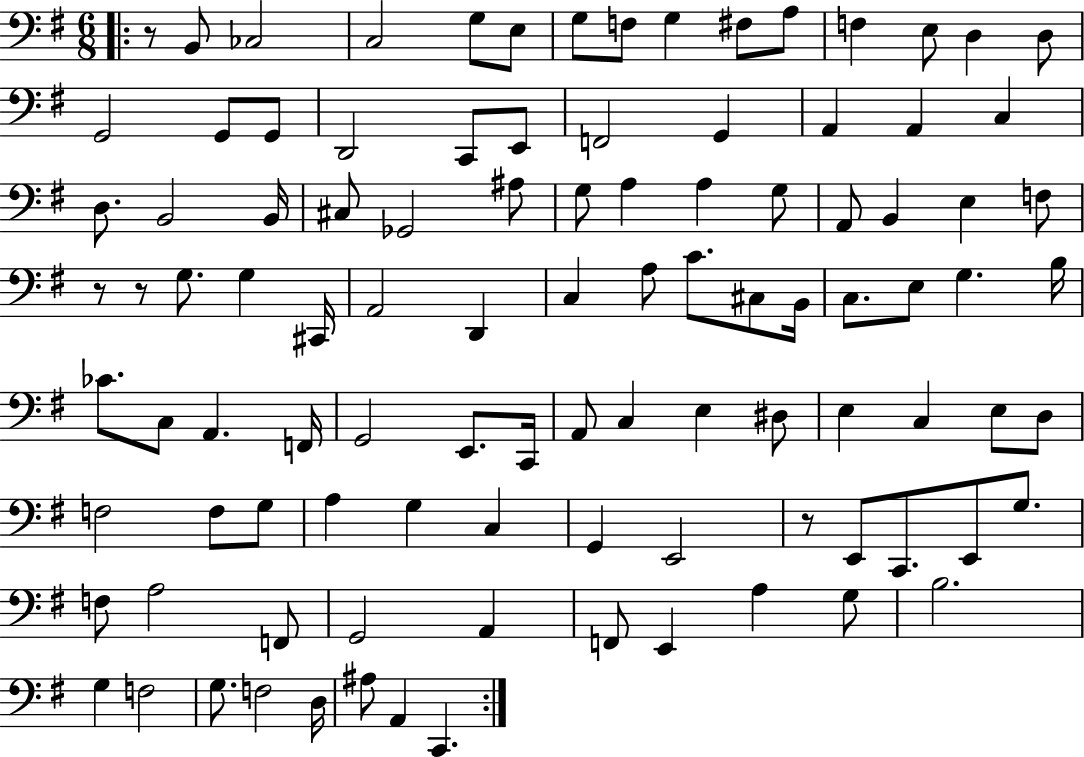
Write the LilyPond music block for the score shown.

{
  \clef bass
  \numericTimeSignature
  \time 6/8
  \key g \major
  \repeat volta 2 { \bar ".|:" r8 b,8 ces2 | c2 g8 e8 | g8 f8 g4 fis8 a8 | f4 e8 d4 d8 | \break g,2 g,8 g,8 | d,2 c,8 e,8 | f,2 g,4 | a,4 a,4 c4 | \break d8. b,2 b,16 | cis8 ges,2 ais8 | g8 a4 a4 g8 | a,8 b,4 e4 f8 | \break r8 r8 g8. g4 cis,16 | a,2 d,4 | c4 a8 c'8. cis8 b,16 | c8. e8 g4. b16 | \break ces'8. c8 a,4. f,16 | g,2 e,8. c,16 | a,8 c4 e4 dis8 | e4 c4 e8 d8 | \break f2 f8 g8 | a4 g4 c4 | g,4 e,2 | r8 e,8 c,8. e,8 g8. | \break f8 a2 f,8 | g,2 a,4 | f,8 e,4 a4 g8 | b2. | \break g4 f2 | g8. f2 d16 | ais8 a,4 c,4. | }
}